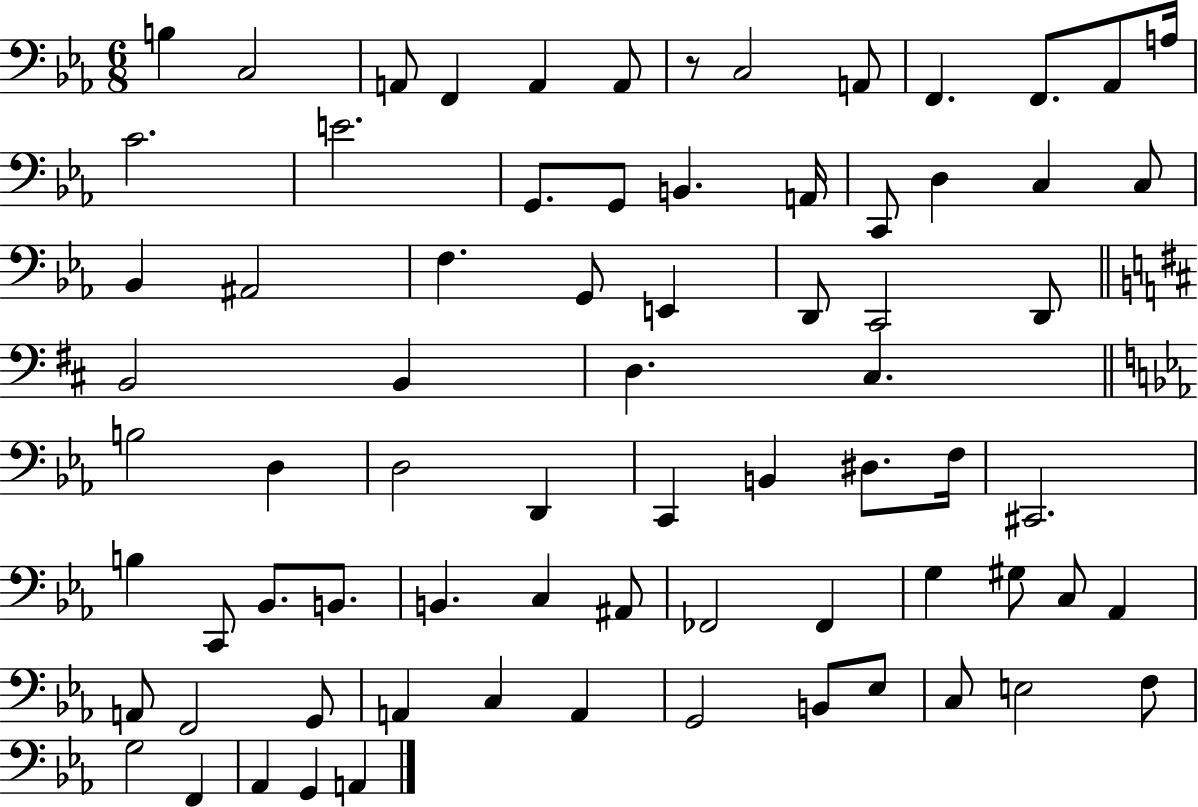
{
  \clef bass
  \numericTimeSignature
  \time 6/8
  \key ees \major
  b4 c2 | a,8 f,4 a,4 a,8 | r8 c2 a,8 | f,4. f,8. aes,8 a16 | \break c'2. | e'2. | g,8. g,8 b,4. a,16 | c,8 d4 c4 c8 | \break bes,4 ais,2 | f4. g,8 e,4 | d,8 c,2 d,8 | \bar "||" \break \key d \major b,2 b,4 | d4. cis4. | \bar "||" \break \key ees \major b2 d4 | d2 d,4 | c,4 b,4 dis8. f16 | cis,2. | \break b4 c,8 bes,8. b,8. | b,4. c4 ais,8 | fes,2 fes,4 | g4 gis8 c8 aes,4 | \break a,8 f,2 g,8 | a,4 c4 a,4 | g,2 b,8 ees8 | c8 e2 f8 | \break g2 f,4 | aes,4 g,4 a,4 | \bar "|."
}